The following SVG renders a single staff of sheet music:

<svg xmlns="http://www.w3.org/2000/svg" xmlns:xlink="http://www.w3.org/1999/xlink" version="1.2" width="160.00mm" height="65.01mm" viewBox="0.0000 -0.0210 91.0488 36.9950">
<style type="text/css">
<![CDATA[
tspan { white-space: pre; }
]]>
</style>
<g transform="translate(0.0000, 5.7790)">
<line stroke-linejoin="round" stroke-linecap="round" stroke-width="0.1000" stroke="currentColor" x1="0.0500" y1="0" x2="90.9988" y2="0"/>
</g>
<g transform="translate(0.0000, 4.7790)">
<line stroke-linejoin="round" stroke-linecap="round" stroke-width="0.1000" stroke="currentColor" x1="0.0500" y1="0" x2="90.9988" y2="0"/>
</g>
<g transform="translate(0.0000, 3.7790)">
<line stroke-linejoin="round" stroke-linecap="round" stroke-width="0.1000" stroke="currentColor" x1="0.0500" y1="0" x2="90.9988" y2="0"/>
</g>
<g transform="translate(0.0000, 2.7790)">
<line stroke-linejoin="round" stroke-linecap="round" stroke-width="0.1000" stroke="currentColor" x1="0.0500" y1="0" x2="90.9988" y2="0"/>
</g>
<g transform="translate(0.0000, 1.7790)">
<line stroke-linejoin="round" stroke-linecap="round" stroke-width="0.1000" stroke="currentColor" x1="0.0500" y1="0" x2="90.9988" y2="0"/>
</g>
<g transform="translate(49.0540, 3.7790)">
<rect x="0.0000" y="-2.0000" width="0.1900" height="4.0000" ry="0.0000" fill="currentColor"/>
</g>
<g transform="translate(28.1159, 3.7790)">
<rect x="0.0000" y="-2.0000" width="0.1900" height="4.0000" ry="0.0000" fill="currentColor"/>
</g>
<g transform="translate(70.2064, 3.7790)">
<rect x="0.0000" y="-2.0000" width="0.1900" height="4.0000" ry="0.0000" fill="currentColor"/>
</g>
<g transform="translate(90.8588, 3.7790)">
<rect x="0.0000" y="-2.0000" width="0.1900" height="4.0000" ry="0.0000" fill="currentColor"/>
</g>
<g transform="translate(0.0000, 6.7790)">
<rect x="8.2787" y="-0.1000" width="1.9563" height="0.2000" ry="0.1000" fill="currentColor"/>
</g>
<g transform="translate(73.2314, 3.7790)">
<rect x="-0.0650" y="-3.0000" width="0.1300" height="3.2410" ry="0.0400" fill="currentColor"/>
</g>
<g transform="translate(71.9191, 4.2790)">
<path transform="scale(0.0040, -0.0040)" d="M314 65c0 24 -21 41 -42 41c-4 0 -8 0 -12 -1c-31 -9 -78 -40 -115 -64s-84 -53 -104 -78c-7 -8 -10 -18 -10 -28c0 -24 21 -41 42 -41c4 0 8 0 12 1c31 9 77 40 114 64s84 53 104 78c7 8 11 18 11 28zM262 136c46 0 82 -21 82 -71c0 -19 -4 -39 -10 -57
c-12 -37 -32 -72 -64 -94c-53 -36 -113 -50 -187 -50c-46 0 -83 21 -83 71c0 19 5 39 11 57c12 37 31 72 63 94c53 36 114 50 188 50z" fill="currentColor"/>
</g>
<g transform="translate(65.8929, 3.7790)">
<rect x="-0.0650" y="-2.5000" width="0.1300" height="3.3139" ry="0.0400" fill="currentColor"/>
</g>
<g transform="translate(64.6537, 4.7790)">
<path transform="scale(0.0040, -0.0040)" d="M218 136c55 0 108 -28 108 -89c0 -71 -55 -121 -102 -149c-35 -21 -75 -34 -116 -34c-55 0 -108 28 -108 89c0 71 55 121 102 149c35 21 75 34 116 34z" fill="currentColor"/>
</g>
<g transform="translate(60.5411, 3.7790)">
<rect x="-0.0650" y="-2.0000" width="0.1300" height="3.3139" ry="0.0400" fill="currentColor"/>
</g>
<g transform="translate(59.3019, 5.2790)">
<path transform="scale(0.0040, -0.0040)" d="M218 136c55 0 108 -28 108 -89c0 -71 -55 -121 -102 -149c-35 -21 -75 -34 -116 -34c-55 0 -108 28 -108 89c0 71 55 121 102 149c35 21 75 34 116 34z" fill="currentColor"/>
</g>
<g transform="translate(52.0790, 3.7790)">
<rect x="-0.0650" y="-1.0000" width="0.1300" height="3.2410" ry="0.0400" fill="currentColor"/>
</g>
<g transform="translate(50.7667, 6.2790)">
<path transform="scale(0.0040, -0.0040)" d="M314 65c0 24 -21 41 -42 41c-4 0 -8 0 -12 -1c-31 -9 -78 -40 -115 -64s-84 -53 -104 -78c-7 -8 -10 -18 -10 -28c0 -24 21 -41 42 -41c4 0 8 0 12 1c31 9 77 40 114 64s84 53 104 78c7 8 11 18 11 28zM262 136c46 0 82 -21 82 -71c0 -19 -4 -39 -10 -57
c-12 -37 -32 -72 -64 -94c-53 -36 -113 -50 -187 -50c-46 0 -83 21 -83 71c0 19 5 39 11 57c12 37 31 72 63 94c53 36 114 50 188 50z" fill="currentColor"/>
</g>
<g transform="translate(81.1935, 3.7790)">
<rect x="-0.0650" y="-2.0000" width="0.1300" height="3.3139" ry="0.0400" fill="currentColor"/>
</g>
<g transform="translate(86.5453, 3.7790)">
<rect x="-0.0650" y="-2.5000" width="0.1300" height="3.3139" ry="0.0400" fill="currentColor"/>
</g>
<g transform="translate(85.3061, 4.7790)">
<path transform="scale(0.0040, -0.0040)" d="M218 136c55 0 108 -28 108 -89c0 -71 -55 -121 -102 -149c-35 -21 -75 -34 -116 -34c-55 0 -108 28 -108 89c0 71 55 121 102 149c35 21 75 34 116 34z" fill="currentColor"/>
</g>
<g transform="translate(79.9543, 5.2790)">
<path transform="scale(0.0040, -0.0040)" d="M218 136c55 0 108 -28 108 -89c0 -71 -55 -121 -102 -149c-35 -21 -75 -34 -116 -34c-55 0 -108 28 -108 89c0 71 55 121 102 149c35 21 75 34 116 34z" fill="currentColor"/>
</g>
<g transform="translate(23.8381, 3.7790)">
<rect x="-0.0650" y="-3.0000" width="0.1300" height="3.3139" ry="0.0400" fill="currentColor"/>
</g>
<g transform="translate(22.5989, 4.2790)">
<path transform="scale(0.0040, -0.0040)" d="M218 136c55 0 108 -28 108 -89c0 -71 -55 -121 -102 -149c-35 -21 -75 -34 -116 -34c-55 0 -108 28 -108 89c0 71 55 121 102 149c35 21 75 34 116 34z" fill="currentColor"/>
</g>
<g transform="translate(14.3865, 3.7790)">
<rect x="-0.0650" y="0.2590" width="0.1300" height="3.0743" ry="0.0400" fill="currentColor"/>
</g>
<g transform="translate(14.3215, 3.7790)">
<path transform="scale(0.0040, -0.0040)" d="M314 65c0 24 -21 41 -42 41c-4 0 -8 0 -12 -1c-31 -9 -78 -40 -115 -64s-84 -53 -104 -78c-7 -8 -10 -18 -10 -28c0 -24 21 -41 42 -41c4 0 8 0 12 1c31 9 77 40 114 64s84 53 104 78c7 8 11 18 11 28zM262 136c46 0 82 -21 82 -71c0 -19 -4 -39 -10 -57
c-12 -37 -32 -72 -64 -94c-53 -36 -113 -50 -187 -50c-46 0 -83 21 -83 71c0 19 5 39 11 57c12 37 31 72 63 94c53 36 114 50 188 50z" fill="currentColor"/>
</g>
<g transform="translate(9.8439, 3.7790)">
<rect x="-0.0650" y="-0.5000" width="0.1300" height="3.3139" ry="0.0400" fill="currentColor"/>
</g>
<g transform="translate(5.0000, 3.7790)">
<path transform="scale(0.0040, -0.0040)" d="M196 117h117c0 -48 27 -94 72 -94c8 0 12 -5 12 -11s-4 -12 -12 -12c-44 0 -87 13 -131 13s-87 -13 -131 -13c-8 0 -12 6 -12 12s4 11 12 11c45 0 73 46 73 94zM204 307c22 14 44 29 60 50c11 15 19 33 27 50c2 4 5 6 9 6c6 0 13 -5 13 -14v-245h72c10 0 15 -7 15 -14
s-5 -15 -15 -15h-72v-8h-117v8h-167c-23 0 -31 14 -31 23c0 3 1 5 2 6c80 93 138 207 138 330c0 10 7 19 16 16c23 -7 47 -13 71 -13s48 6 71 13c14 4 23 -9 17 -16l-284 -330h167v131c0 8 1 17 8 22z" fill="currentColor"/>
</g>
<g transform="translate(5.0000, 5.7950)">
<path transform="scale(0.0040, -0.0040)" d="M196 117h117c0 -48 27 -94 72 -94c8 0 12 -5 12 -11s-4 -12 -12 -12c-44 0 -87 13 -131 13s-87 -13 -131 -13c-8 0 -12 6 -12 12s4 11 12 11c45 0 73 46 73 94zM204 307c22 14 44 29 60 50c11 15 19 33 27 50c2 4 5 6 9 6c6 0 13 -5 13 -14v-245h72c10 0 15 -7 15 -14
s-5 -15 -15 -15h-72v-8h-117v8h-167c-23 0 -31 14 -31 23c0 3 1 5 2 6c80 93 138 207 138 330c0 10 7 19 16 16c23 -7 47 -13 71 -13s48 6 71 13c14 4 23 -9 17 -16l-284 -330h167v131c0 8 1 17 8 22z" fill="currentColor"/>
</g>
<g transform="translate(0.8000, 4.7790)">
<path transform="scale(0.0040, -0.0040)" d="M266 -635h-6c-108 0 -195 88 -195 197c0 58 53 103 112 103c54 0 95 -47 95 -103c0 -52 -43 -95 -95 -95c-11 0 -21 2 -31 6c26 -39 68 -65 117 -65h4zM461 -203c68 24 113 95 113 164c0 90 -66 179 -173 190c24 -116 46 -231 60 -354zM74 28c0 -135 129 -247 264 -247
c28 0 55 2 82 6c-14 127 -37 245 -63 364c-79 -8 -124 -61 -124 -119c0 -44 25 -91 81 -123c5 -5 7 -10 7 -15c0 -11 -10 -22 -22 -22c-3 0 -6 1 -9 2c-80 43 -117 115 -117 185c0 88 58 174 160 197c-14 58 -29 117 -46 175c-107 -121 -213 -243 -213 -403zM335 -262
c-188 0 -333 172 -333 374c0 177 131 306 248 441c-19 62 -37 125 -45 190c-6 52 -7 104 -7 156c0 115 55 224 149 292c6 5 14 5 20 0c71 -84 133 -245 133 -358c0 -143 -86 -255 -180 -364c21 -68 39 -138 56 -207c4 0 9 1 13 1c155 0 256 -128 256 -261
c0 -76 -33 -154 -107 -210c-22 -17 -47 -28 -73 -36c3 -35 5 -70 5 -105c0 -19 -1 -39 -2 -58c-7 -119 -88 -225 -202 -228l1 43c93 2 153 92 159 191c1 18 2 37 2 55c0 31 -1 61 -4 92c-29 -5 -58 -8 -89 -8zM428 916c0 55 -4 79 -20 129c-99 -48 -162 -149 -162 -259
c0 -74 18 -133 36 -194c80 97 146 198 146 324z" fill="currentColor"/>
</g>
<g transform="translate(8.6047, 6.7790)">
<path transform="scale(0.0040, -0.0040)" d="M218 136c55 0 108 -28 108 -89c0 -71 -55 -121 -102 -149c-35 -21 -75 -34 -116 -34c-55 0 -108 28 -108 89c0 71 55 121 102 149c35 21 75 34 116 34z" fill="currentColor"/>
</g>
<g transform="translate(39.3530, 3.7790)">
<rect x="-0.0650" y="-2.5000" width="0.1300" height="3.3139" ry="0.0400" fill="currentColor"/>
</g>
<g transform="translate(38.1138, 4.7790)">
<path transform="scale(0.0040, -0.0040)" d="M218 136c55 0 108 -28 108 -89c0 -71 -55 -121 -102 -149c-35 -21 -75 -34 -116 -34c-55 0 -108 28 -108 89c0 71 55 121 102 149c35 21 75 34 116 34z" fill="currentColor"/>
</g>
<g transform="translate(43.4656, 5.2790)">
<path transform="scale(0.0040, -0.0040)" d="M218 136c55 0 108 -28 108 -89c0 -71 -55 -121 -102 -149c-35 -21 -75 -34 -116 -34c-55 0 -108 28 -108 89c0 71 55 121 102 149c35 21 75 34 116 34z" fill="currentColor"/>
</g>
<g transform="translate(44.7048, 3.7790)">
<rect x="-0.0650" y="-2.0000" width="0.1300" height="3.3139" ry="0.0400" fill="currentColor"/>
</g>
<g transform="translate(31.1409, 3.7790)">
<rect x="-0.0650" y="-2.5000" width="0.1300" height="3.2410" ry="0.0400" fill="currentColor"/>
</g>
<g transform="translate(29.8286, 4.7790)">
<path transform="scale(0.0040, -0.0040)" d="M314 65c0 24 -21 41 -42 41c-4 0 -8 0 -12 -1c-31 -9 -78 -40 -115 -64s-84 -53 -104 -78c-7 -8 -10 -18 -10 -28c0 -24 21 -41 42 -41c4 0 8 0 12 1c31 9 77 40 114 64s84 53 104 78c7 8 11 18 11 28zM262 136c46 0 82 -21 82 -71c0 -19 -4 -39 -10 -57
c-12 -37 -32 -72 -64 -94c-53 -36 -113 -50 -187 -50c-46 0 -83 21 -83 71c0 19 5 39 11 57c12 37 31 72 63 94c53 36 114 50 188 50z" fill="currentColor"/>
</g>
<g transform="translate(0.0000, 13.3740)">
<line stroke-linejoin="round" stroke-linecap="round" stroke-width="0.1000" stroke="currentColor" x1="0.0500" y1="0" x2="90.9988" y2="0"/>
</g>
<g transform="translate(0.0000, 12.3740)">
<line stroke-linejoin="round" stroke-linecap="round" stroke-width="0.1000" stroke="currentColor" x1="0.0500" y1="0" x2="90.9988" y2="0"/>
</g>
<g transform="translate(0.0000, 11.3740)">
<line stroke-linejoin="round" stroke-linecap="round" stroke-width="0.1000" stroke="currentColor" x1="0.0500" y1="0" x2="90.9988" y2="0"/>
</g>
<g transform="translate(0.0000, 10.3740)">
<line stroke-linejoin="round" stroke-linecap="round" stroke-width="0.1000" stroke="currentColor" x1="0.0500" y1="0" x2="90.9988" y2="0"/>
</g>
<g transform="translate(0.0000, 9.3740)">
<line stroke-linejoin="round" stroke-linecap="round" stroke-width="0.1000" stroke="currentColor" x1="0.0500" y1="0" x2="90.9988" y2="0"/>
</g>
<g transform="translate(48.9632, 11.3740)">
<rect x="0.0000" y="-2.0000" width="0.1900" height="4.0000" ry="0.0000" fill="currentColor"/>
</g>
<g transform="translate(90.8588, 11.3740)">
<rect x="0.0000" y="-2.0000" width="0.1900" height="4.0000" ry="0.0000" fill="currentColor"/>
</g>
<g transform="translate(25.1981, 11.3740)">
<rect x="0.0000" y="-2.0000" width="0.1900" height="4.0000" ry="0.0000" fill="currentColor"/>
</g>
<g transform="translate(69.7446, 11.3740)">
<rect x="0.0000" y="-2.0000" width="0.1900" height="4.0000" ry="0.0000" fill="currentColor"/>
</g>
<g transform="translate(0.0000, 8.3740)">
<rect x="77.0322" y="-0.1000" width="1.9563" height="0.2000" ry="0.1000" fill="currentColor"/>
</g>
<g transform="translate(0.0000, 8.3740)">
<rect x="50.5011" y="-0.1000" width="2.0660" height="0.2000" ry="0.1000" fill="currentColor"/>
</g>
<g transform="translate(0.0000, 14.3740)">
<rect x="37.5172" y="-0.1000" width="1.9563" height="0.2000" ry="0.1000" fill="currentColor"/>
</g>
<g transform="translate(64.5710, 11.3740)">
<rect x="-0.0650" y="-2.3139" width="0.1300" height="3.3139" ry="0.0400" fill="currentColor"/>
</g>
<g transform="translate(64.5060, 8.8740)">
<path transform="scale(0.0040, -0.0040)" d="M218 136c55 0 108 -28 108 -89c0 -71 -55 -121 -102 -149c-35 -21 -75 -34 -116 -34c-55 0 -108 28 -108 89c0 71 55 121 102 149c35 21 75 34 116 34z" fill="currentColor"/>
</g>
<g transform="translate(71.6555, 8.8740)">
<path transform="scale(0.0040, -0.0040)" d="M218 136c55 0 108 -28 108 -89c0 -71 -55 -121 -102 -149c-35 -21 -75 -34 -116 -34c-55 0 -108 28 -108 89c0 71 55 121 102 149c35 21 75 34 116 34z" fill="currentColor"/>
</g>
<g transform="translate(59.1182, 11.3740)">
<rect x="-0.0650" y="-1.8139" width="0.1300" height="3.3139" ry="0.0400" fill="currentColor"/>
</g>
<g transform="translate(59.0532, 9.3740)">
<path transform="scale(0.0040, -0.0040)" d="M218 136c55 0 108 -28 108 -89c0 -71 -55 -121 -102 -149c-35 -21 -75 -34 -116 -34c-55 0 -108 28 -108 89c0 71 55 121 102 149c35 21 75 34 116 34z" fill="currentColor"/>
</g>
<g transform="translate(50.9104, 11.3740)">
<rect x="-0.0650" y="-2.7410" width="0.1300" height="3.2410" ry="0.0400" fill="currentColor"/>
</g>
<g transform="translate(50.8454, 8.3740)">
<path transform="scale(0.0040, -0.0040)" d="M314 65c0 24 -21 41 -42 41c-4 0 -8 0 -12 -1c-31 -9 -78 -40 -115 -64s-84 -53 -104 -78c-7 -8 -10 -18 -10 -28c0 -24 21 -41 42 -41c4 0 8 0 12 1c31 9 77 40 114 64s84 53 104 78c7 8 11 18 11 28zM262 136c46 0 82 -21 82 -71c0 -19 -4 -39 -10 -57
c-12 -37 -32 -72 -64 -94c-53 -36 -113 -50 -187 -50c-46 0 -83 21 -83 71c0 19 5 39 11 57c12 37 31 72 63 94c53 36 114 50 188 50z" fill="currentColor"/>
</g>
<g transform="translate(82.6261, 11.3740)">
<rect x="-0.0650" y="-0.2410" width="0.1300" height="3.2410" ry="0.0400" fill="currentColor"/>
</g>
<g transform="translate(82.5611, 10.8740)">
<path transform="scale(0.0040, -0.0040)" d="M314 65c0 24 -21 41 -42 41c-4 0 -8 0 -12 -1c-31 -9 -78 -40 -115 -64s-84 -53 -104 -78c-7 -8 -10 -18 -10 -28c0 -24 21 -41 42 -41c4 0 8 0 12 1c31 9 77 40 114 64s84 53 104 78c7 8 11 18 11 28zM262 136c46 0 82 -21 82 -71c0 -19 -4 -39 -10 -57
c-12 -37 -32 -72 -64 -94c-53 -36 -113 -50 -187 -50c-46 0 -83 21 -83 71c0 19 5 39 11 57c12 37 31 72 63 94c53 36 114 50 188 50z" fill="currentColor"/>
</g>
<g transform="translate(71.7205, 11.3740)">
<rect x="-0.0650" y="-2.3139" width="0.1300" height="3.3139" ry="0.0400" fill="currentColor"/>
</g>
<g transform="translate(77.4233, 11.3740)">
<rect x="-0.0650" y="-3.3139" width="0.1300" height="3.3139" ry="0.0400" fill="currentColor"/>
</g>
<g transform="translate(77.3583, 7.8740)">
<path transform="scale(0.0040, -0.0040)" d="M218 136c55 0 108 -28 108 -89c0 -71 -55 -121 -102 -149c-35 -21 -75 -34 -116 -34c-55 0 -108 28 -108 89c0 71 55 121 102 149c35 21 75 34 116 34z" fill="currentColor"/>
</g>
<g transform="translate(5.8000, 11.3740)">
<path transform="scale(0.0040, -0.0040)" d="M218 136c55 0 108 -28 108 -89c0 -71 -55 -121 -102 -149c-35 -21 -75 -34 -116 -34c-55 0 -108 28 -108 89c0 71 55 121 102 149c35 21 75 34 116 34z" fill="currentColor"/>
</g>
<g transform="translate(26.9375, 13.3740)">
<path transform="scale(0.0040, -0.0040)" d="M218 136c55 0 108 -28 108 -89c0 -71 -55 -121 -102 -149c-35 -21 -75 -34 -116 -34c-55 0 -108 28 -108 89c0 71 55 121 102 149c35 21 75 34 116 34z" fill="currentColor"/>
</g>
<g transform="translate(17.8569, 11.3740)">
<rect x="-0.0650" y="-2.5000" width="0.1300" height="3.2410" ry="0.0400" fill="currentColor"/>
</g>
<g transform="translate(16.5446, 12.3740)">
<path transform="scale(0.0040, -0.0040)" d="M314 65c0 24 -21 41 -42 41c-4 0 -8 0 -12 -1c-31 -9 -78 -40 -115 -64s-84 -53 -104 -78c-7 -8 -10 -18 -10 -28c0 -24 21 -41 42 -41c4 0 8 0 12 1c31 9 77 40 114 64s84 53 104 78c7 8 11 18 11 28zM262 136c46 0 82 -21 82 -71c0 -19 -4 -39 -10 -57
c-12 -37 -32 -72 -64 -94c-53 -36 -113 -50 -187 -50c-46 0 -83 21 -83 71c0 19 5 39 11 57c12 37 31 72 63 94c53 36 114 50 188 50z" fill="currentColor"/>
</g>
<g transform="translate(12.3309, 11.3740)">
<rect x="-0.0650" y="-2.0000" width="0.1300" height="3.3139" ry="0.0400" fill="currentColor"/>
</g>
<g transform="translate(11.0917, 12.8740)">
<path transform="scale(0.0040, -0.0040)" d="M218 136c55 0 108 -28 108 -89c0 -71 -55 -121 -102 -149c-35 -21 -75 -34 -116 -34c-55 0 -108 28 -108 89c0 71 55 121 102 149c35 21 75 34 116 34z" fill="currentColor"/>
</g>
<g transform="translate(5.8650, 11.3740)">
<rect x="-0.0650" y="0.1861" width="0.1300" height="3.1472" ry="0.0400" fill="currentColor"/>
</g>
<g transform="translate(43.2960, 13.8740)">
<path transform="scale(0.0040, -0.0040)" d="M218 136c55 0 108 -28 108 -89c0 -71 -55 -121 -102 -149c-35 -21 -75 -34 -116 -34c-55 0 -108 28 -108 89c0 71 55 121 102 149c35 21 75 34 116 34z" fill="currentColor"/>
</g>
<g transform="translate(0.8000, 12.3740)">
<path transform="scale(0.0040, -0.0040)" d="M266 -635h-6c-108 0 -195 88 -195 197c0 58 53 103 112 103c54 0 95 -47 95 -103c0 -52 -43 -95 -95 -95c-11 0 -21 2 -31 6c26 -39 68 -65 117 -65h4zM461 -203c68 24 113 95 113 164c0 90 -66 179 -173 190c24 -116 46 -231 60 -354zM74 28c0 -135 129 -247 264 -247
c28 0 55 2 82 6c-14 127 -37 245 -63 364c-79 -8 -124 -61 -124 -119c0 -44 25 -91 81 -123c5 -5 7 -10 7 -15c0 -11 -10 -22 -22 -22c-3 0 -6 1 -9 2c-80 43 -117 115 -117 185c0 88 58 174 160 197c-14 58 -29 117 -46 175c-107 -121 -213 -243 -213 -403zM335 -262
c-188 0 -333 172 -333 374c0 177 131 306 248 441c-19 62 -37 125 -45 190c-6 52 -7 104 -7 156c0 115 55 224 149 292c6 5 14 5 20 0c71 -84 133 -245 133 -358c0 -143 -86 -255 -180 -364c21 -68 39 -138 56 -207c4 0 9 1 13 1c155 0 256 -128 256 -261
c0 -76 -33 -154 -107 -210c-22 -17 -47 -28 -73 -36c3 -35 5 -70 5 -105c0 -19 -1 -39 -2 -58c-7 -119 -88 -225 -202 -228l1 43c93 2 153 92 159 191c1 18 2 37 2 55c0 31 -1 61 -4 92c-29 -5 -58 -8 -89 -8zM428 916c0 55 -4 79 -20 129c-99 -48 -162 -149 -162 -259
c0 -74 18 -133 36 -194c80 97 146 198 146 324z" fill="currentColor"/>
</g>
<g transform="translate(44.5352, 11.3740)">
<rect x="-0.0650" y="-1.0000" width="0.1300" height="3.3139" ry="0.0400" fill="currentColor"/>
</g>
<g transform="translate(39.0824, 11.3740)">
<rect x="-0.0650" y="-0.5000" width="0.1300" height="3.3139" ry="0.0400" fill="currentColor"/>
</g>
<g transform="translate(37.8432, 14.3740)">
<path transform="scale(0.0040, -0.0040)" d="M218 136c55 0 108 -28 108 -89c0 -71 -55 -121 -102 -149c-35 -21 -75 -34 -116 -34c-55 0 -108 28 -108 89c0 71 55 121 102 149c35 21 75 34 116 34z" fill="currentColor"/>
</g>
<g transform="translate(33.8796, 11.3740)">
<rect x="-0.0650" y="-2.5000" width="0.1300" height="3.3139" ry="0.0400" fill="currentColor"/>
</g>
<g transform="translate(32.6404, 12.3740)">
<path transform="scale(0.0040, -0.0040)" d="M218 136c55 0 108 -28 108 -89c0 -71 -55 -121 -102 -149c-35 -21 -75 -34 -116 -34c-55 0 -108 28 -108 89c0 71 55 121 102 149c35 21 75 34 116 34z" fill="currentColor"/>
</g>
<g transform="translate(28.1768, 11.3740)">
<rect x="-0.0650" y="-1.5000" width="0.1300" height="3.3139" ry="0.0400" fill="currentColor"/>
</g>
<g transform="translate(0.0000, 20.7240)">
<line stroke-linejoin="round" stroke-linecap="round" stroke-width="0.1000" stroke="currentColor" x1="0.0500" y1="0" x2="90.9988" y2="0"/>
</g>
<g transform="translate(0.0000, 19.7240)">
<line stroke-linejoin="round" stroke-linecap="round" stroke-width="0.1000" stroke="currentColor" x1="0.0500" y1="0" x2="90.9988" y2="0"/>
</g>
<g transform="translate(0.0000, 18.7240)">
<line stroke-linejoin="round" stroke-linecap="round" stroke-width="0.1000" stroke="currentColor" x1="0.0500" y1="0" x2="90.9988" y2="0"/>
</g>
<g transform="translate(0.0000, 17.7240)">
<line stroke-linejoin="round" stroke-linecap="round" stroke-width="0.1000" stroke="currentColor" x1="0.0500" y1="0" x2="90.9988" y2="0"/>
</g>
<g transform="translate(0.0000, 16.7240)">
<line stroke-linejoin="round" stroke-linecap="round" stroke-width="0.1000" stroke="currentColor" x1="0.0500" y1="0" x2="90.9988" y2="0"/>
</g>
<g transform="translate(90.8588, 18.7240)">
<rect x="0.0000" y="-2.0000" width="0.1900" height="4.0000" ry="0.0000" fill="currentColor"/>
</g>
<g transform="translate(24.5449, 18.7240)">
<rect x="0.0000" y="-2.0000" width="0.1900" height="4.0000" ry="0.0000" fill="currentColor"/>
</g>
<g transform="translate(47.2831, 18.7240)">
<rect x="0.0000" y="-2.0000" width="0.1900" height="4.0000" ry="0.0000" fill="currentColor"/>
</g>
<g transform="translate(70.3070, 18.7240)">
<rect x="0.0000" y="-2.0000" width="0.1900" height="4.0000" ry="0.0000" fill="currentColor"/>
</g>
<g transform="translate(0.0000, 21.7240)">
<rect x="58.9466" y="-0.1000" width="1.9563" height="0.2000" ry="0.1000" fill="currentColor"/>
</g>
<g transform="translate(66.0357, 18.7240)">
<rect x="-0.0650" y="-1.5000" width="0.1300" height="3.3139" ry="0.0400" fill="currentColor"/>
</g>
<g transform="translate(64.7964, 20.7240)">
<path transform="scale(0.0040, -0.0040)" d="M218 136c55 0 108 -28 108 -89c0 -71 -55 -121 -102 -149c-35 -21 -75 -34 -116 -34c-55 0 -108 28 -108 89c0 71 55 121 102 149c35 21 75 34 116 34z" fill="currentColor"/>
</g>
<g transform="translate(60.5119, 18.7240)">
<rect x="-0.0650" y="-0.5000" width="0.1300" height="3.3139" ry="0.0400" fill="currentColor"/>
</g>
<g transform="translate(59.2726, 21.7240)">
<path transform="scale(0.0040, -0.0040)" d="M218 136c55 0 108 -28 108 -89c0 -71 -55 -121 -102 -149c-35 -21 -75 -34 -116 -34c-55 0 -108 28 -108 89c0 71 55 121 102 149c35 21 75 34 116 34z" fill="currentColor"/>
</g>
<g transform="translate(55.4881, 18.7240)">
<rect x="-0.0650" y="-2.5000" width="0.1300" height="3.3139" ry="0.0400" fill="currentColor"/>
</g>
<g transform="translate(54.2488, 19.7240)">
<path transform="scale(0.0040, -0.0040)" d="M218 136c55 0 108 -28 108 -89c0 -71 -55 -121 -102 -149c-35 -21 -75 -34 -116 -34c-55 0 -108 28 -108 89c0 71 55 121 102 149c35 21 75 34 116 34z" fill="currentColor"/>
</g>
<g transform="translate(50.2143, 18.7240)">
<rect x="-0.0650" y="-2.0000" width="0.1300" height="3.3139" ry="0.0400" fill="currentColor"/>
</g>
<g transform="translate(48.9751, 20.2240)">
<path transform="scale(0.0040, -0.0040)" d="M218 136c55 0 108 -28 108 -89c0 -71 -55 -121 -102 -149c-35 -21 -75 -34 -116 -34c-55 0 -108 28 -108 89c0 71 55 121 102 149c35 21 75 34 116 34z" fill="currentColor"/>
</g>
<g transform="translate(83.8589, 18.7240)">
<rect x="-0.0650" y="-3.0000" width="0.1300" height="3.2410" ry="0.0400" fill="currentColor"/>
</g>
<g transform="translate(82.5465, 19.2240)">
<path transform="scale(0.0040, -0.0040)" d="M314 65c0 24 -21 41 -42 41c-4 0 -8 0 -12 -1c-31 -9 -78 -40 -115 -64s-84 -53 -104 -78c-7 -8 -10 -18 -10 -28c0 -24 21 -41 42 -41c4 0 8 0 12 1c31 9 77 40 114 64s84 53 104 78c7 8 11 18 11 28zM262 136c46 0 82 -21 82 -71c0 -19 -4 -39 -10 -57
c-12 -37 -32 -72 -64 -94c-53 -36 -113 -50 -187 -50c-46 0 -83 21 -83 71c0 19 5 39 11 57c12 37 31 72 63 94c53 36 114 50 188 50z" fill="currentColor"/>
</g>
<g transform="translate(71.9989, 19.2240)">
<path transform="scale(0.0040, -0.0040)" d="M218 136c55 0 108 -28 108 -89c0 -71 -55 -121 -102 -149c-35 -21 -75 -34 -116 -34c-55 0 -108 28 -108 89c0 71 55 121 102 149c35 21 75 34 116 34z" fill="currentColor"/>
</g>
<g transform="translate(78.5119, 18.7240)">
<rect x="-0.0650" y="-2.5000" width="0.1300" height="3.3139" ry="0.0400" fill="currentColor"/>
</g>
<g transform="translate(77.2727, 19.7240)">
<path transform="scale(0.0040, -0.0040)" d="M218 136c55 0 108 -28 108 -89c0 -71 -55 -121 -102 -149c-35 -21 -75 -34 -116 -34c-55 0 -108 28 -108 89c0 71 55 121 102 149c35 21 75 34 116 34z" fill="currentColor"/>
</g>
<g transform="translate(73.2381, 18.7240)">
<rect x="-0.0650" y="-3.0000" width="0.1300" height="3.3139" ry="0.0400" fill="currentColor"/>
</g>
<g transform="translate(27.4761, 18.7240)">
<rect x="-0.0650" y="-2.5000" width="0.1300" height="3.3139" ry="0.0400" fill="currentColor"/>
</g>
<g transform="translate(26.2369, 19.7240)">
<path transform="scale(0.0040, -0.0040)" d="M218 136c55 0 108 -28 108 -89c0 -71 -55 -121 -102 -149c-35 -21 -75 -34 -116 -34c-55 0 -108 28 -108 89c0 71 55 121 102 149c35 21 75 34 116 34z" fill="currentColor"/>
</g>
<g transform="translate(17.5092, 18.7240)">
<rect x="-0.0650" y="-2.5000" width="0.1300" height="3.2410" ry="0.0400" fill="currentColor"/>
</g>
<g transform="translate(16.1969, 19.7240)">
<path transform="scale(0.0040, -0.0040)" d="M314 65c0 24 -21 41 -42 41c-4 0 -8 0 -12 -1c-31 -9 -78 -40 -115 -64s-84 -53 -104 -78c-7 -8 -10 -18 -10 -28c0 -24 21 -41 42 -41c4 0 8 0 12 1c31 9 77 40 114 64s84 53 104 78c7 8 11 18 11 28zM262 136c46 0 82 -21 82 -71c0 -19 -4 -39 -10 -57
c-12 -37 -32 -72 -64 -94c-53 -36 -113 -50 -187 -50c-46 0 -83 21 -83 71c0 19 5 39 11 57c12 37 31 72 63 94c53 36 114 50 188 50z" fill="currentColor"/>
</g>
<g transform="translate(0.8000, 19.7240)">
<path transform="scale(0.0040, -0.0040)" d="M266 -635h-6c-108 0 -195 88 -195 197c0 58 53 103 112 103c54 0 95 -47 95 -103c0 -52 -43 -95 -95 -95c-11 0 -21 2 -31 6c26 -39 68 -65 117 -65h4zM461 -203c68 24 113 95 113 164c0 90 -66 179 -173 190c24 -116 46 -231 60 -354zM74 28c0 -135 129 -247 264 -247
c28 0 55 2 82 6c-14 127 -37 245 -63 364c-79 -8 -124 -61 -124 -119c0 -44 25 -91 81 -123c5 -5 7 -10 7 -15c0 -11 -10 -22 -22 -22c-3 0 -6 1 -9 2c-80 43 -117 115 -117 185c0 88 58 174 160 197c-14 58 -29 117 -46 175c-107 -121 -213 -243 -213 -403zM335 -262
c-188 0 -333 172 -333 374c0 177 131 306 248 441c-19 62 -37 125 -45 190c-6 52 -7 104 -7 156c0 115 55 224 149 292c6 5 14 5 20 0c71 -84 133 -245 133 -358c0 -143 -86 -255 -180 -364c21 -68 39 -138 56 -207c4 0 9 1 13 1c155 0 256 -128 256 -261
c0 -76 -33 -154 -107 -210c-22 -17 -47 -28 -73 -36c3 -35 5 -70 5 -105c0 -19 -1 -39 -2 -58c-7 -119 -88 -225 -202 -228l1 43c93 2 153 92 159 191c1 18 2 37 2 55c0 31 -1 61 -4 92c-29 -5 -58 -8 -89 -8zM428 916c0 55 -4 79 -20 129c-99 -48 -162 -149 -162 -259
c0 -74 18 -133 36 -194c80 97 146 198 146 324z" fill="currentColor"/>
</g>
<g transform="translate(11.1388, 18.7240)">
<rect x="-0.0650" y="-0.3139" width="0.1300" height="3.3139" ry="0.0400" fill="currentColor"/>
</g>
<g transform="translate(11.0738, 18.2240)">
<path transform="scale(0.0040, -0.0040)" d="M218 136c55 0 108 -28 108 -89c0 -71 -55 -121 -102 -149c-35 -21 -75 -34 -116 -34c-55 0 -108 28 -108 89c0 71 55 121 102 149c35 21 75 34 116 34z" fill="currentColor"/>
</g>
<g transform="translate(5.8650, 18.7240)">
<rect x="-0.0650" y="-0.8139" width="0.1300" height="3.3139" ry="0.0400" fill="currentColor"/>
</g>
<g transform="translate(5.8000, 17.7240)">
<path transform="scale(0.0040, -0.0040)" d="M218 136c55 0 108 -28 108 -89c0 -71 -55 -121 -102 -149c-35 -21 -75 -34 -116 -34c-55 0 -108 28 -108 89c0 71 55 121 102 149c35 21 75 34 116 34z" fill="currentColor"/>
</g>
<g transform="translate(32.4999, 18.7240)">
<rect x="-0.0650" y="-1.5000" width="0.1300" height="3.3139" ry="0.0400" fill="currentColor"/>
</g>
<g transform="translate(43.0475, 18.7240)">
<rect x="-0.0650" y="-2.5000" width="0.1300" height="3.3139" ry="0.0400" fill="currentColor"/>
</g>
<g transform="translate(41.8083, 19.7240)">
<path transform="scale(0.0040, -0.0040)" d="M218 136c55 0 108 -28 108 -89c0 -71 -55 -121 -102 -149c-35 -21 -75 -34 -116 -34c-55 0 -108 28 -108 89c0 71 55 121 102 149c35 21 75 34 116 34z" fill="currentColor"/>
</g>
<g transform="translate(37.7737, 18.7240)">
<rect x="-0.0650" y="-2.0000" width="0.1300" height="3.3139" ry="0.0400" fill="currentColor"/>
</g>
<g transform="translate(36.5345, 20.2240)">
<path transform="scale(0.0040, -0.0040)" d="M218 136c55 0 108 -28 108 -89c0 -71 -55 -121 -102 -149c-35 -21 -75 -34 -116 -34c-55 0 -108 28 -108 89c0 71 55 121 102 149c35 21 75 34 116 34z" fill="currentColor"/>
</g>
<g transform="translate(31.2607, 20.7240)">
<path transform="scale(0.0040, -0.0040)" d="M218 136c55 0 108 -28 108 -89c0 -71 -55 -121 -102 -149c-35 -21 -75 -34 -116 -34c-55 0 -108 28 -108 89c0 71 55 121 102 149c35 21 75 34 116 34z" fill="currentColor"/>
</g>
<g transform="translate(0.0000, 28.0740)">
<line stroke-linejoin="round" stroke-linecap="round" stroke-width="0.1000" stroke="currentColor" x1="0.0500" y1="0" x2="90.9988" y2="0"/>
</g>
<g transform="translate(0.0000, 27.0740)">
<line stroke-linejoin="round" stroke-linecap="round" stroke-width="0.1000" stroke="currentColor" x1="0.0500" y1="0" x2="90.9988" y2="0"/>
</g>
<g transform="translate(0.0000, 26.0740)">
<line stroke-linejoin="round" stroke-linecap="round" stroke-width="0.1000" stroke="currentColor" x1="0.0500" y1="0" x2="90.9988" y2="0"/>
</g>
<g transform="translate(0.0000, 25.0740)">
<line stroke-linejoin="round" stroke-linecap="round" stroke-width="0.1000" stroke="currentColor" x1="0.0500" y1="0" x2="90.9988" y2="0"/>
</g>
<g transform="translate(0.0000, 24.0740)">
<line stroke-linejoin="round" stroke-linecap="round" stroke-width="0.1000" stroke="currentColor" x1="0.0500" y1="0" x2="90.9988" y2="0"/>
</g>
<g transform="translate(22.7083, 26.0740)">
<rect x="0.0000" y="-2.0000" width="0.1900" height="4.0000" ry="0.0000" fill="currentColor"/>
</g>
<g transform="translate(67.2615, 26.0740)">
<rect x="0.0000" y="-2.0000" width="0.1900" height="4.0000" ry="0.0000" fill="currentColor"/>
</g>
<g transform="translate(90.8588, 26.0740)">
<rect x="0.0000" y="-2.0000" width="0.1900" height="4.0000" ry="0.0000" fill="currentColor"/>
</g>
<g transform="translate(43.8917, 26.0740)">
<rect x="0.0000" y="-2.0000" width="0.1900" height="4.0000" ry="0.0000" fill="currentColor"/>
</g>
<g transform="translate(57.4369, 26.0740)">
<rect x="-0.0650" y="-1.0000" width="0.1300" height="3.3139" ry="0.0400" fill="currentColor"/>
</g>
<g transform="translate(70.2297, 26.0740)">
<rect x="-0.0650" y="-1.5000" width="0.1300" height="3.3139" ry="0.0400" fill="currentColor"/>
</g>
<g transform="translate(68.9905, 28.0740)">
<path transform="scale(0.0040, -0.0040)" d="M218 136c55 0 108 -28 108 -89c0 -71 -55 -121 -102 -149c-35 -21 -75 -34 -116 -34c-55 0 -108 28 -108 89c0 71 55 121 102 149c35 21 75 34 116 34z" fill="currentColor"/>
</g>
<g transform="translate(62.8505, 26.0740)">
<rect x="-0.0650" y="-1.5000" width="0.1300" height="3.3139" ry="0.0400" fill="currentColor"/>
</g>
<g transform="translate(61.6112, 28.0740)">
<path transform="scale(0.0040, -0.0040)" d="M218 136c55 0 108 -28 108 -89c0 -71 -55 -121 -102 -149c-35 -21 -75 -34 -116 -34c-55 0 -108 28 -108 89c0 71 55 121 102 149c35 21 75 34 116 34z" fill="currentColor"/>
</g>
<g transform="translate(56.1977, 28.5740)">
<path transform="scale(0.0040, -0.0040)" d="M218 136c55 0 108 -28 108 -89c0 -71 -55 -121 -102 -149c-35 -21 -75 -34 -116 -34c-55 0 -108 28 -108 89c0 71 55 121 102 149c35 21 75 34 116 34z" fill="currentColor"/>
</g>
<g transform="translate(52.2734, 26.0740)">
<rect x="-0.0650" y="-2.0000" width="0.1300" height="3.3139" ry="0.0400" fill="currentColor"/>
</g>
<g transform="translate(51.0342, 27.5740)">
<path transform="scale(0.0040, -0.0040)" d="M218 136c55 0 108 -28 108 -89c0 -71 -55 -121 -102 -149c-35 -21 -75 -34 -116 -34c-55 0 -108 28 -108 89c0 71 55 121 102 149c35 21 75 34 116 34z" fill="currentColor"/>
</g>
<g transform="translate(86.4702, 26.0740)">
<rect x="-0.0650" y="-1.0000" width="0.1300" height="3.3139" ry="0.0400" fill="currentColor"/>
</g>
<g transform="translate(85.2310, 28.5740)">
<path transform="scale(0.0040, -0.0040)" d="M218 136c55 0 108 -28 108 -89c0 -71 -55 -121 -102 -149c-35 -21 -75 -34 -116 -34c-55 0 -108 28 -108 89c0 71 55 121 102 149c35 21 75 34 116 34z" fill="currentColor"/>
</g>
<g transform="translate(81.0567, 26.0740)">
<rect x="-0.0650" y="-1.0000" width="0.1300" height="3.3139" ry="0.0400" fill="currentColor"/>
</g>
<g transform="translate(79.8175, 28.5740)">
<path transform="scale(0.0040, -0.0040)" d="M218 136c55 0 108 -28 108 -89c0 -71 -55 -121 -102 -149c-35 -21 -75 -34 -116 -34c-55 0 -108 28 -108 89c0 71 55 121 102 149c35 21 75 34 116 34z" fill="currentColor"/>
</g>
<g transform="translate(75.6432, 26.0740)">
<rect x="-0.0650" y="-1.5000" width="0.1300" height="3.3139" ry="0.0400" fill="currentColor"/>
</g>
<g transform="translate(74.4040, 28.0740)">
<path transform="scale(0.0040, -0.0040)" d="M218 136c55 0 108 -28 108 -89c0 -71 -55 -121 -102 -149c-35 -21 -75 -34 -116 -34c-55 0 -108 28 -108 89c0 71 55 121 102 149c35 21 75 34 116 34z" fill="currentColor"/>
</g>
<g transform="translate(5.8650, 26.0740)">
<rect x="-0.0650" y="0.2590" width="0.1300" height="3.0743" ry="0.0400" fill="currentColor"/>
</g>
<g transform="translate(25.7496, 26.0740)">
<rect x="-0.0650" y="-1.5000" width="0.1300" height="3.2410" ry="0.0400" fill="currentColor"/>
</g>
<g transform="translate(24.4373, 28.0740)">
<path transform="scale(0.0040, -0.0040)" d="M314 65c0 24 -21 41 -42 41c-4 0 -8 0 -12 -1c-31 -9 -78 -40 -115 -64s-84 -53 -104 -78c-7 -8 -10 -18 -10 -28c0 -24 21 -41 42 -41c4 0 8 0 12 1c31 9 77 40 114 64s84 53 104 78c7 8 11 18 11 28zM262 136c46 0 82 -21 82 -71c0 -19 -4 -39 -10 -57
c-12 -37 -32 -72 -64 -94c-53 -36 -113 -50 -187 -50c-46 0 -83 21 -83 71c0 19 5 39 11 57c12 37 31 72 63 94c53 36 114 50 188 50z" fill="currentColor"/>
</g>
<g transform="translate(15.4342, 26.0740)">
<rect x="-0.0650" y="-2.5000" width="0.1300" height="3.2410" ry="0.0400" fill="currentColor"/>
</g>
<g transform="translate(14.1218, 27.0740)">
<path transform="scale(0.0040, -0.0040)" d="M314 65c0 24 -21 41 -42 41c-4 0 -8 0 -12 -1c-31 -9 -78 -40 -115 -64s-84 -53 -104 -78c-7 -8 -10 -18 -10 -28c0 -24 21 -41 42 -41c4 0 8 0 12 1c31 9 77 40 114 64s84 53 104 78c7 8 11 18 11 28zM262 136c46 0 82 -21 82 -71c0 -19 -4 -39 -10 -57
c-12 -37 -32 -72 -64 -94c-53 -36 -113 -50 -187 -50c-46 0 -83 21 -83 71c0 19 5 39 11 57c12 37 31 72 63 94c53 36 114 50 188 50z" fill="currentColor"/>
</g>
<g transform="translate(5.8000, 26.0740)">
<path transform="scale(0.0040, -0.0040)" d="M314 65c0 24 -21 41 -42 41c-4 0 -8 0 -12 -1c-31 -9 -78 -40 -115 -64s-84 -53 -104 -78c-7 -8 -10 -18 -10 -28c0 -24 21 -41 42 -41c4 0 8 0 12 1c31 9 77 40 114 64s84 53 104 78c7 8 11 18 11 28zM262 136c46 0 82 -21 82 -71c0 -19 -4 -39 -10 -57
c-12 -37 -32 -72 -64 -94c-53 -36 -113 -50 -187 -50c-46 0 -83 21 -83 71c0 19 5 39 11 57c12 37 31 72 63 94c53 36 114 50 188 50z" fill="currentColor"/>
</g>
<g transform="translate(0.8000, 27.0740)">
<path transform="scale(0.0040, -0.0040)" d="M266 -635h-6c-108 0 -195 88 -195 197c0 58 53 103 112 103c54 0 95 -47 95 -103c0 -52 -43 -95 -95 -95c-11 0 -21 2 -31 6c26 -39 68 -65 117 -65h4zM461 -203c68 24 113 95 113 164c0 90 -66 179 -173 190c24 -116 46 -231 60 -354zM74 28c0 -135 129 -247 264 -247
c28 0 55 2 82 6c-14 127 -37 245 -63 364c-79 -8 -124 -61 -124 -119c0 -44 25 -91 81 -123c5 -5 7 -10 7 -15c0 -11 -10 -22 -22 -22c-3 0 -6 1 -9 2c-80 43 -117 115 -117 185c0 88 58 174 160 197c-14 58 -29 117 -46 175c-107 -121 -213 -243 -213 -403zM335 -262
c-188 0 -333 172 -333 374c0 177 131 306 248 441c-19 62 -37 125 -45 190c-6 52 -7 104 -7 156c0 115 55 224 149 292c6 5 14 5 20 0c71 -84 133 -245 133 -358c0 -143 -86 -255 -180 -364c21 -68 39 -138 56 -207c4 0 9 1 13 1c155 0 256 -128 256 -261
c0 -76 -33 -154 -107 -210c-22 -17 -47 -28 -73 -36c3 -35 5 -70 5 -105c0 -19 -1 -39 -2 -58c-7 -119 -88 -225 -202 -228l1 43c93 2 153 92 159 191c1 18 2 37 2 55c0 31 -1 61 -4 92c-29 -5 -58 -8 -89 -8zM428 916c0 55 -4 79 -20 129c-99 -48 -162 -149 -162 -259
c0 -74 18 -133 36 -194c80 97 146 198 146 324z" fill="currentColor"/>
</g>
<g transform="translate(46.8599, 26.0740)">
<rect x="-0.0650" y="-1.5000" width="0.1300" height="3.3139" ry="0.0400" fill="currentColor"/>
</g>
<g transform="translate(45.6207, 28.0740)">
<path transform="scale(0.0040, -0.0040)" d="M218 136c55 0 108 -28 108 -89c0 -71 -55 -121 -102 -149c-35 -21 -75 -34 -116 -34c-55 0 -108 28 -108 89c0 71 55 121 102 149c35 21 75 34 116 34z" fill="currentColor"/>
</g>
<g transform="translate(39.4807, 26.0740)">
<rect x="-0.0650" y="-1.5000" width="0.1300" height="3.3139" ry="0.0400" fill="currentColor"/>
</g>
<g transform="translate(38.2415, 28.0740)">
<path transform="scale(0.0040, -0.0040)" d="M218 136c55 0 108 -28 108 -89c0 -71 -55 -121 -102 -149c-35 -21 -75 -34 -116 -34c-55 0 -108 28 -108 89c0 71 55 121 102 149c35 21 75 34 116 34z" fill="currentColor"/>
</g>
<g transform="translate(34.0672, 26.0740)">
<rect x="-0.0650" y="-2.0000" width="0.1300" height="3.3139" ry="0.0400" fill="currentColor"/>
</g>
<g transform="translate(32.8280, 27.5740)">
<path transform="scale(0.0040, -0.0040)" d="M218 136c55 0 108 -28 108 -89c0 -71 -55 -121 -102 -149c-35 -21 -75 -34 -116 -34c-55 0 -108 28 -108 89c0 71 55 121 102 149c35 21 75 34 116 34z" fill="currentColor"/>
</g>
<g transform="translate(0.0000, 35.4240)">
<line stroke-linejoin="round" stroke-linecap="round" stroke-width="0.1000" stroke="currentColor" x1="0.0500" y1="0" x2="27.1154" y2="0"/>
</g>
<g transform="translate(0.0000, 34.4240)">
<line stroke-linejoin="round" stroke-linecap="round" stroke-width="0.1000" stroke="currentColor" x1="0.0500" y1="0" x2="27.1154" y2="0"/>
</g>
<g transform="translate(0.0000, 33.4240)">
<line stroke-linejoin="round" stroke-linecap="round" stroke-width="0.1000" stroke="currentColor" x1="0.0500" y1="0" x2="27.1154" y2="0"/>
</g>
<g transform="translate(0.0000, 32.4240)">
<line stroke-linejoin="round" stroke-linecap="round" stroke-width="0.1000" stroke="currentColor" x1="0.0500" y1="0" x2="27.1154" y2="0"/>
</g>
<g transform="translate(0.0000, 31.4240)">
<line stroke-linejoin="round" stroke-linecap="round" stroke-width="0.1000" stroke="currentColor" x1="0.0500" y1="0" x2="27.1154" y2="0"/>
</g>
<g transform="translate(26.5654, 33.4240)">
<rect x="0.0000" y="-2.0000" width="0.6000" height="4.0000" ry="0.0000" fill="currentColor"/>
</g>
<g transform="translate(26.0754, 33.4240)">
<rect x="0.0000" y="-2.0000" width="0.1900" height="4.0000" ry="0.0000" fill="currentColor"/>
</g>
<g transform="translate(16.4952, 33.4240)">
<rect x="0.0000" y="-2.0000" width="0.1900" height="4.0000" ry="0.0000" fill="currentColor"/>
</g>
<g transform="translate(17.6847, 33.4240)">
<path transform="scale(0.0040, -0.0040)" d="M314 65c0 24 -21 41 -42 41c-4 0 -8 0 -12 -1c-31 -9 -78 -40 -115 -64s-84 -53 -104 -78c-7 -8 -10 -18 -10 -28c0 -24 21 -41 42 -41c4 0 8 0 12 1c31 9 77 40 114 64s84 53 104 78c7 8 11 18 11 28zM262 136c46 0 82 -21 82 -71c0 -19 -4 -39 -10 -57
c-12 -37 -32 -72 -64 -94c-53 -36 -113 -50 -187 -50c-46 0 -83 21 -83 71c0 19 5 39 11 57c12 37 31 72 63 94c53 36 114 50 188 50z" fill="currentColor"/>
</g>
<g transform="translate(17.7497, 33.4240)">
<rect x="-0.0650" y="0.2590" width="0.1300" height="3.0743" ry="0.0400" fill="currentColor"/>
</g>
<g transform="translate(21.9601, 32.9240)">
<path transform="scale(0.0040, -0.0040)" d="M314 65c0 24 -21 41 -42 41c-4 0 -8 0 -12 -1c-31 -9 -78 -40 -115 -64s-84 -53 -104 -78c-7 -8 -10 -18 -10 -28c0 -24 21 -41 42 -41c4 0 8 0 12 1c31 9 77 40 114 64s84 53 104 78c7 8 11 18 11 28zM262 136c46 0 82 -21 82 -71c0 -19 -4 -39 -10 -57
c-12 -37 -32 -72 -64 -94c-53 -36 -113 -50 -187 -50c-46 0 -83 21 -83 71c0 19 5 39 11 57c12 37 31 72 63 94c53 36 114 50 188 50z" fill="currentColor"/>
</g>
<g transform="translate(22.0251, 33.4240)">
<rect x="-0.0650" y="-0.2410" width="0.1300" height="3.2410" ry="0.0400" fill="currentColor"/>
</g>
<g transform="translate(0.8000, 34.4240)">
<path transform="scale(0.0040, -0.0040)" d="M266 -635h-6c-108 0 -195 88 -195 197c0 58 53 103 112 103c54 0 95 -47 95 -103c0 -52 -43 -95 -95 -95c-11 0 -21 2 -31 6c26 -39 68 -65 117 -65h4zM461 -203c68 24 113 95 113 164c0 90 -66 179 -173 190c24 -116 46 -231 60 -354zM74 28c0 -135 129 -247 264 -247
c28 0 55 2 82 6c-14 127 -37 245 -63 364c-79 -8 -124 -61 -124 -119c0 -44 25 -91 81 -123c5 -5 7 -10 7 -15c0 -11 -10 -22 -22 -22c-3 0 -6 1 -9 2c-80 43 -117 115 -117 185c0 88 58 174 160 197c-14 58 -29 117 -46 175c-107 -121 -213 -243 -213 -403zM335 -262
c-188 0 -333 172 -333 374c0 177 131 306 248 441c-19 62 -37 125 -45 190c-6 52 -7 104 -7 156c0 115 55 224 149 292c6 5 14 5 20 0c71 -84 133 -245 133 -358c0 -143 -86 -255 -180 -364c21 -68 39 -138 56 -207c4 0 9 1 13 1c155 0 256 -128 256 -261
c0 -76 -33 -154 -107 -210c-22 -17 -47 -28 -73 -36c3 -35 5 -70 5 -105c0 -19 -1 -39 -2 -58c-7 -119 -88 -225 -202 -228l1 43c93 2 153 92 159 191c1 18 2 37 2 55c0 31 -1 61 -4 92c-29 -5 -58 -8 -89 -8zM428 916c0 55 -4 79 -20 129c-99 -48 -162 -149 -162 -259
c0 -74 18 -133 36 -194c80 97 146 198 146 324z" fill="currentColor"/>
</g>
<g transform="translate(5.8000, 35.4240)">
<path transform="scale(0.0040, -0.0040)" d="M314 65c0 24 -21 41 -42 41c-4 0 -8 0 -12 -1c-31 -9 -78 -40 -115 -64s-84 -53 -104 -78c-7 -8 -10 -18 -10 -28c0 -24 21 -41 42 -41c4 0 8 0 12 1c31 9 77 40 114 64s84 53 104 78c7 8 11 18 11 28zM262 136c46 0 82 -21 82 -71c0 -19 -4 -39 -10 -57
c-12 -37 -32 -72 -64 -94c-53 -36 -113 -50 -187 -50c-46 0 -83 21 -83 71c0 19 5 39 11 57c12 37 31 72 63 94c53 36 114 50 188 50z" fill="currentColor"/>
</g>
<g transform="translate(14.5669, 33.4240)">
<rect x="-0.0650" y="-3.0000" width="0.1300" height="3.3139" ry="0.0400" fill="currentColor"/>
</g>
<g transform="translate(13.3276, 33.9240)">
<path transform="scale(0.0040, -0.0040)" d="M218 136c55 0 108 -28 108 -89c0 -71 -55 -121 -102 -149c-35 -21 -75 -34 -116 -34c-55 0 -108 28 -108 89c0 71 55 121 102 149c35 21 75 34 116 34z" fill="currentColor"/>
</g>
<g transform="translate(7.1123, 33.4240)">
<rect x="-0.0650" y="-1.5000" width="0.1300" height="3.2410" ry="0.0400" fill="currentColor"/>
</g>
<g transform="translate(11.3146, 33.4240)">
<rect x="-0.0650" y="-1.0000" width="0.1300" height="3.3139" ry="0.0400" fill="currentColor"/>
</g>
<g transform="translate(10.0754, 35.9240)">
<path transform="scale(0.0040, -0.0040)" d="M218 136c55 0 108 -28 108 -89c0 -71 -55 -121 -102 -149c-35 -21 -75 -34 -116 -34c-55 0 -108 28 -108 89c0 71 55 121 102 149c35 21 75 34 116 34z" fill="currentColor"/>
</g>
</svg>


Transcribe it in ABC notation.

X:1
T:
M:4/4
L:1/8
K:C
C2 B4 A2 | G4 G2 F2 | D4 F2 G2 | A4 F2 G2 |
B2 F2 G4 | E2 G2 C2 D2 | a4 f2 g2 | g2 b2 c4 |
d2 c2 G4 | G2 E2 F2 G2 | F2 G2 C2 E2 | A2 G2 A4 |
B4 G4 | E4 F2 E2 | E2 F2 D2 E2 | E2 E2 D2 D2 |
E4 D2 A2 | B4 c4 |]